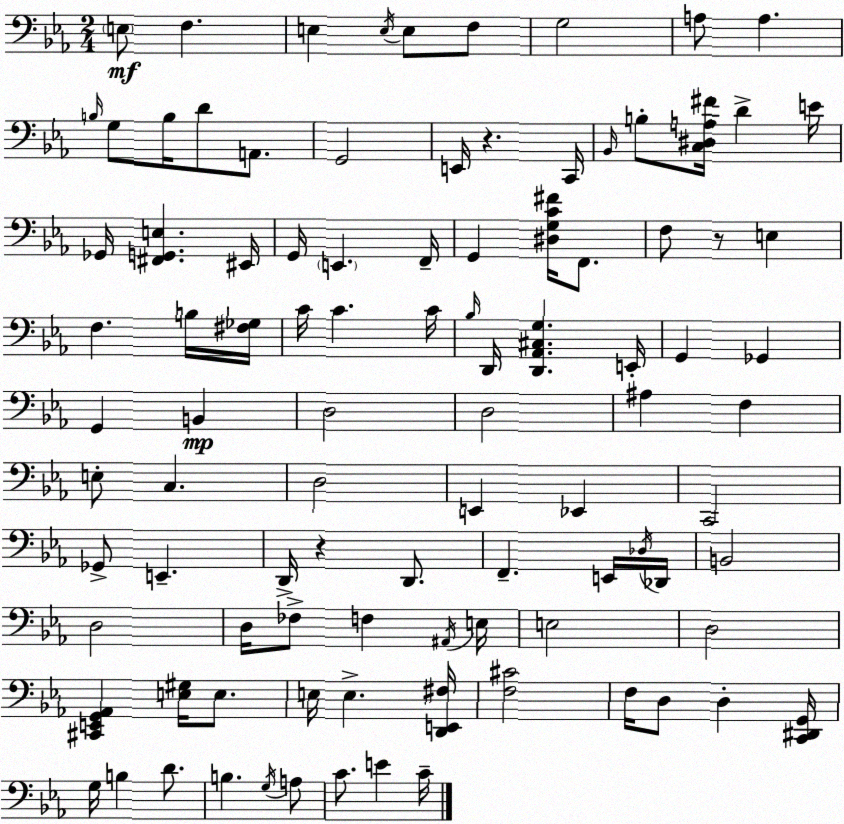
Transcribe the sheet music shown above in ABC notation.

X:1
T:
M:2/4
L:1/8
K:Eb clef=bass
!mf!=E, F,3 | =E,2 {/=E,/2} =E, F, | G,4 | =A, =A,3 |
{=B,/2} G, =B,/2 D =A,,3/2 | G,,4 | =E,,/2 z3 C,,/2 | {B,,/2} .=B, [C,^D,=A,^F]/2 !accent!=D2 =E/2 |
_G,,/2 [^F,,=G,,=E,]3 ^E,,/2 | G,,/2 =E,,3 !tenuto!F,,/2 | G,,2 [^D,G,C^F]/2 =F,,3/2 | F, z =E,2 |
F,3 =B,/2 [^F,_G,]/2 | C/2 C3 C/2 | {B,/2} D,,/2 [D,,A,,^C,G,]3 .=E,,/2 | G,,2 _G,,2 |
G,,2 !mp!=B,,2 | D,4 | D,4 | ^A,2 F,2 |
.=E, C,3 | D,4 | =E,,2 _E,,2 | C,,4 |
!accent!_G,, !tenuto!=E,,3 | !accent!D,,/2 z2 D,,3/2 | !tenuto!F,,3 =E,,/2 {/_D,/2} _D,,/2 | =B,,4 |
D,4 | D,/2 !accent!_F, =F,2 {/^A,,/2} =E,/2 | =E,4 | D,4 |
[^C,,=E,,G,,A,,]2 [=E,^G,]/2 =E,3/2 | =E,/2 !accent!=E,3 [D,,=E,,^F,]/2 | [F,^C]4 | F,/2 D, .D,2 [C,,^D,,G,,]/2 |
G,/2 =B,2 D3/2 | =B,3 {/G,/2} =A, | C3/2 =E2 !tenuto!C/2 |]